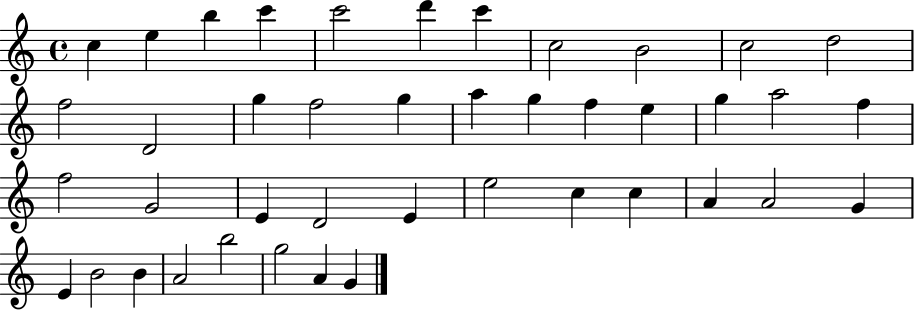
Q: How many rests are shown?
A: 0